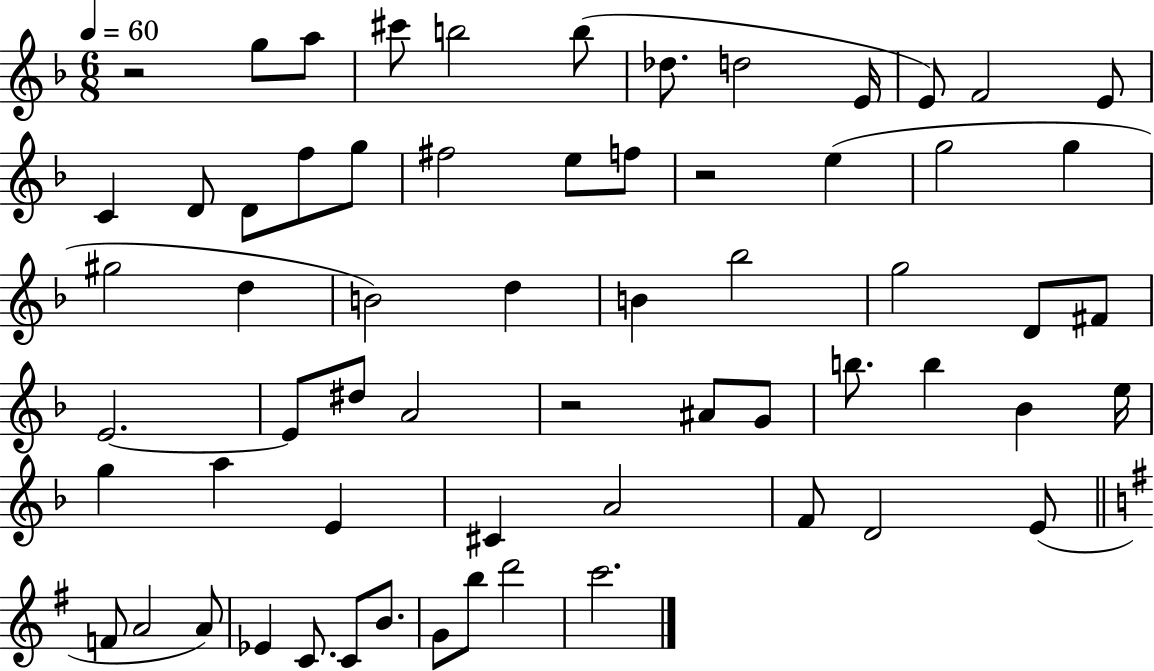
R/h G5/e A5/e C#6/e B5/h B5/e Db5/e. D5/h E4/s E4/e F4/h E4/e C4/q D4/e D4/e F5/e G5/e F#5/h E5/e F5/e R/h E5/q G5/h G5/q G#5/h D5/q B4/h D5/q B4/q Bb5/h G5/h D4/e F#4/e E4/h. E4/e D#5/e A4/h R/h A#4/e G4/e B5/e. B5/q Bb4/q E5/s G5/q A5/q E4/q C#4/q A4/h F4/e D4/h E4/e F4/e A4/h A4/e Eb4/q C4/e. C4/e B4/e. G4/e B5/e D6/h C6/h.